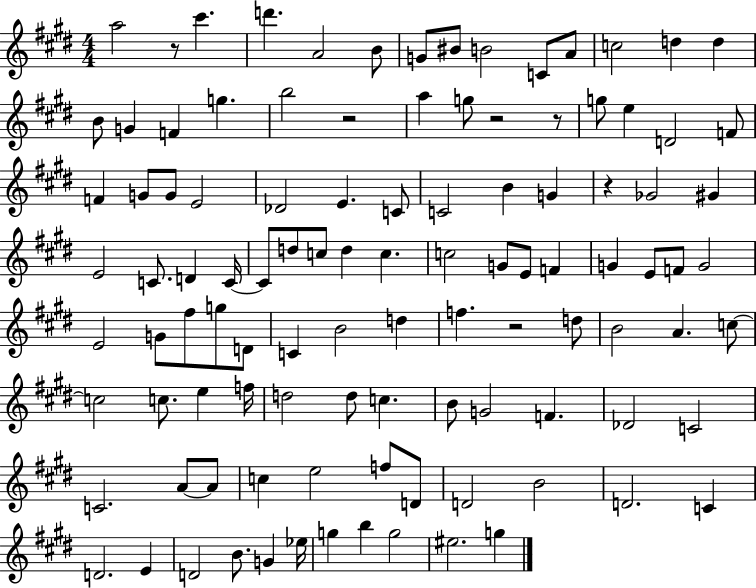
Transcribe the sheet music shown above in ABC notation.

X:1
T:
M:4/4
L:1/8
K:E
a4 z c'3 | =d'3 A4 B | =G ^B =B4 =C A | =c4 =d2 =d2 |
B =G2 =F2 =g3 | b4 z4 | a2 =g z4 z | =g e2 =D4 =F |
=F2 =G =G E4 | _D4 E3 =C | =C4 B2 =G2 | z2 _G4 ^G2 |
E4 =C3/2 =D2 =C/2- | =C =d =c =d2 =c3 | =c4 =G E =F2 | =G2 E =F =G4 |
E4 =G f =g =D | =C2 B4 =d2 | =f3 z4 =d | B4 A3 =c- |
=c4 =c3/2 e2 =f/2 | =d4 =d =c3 | B =G4 =F3 | _D4 =C4 |
=C6 A- A | =c2 e4 =f =D | =D4 B4 | =D6 =C2 |
=D6 E2 | =D4 B3/2 =G2 _e/2 | =g2 b2 =g4 | ^e6 =g2 |]